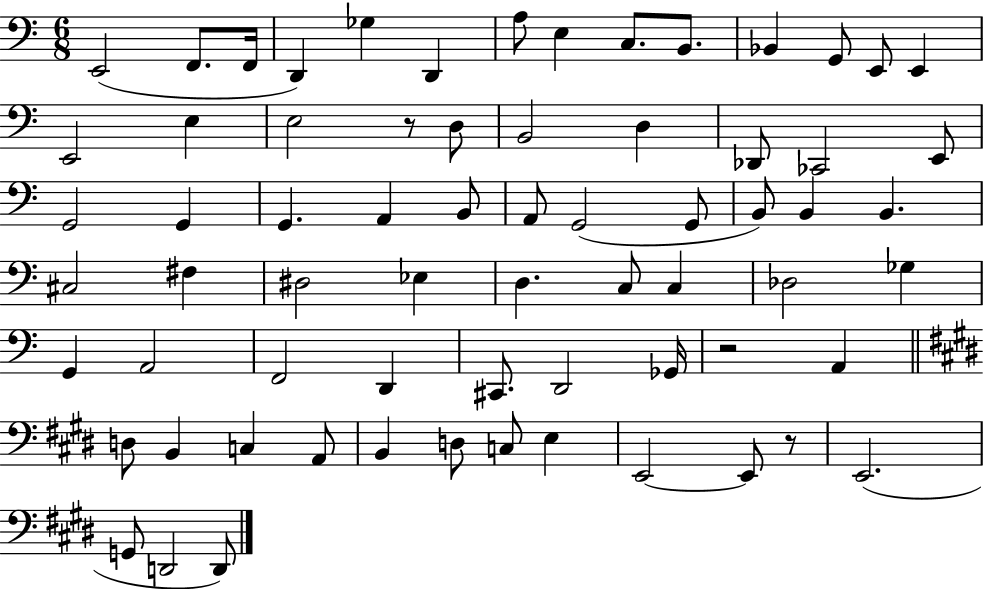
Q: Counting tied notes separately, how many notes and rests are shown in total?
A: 68